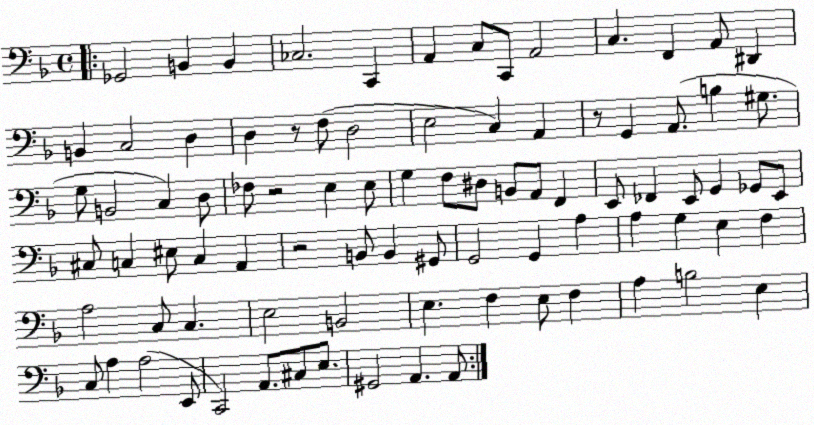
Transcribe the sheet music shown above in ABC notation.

X:1
T:
M:C
L:1/8
K:F clef=bass
|: _G,,4 =B,,2 =B,,2 | _C,6 =C,,2 | A,,2 C, C,, A,,4 | C,3 F,,2 A,, ^D,,2 |
=B,,2 C,4 D,2 | D,2 z (F, D,4 | E,4 C,2) A,,2 | z G,,2 (A,,3/2 =B,2 ^G,3/2 |
G, =B,,4 C,2) D, | _F, z4 E,2 E, | G,2 F, ^D, =B,, A,, F,,2 | E,, _F,,2 E,, G,,2 _G,, E,, |
^C, =C,2 ^E, =C,2 A,,2 | z4 =B,, =B,,2 ^G,, | G,,4 G,,2 A,2 | A,2 G,2 E,2 F,2 |
A,4 C, C,3 | E,4 =B,,4 | E,3 F,2 E, F,2 | A,2 =B,4 E,2 |
C, A,2 (A,4 E,, | C,,4) A,,3/2 ^C, E,3/2 | ^G,,4 A,,3 A,, :|